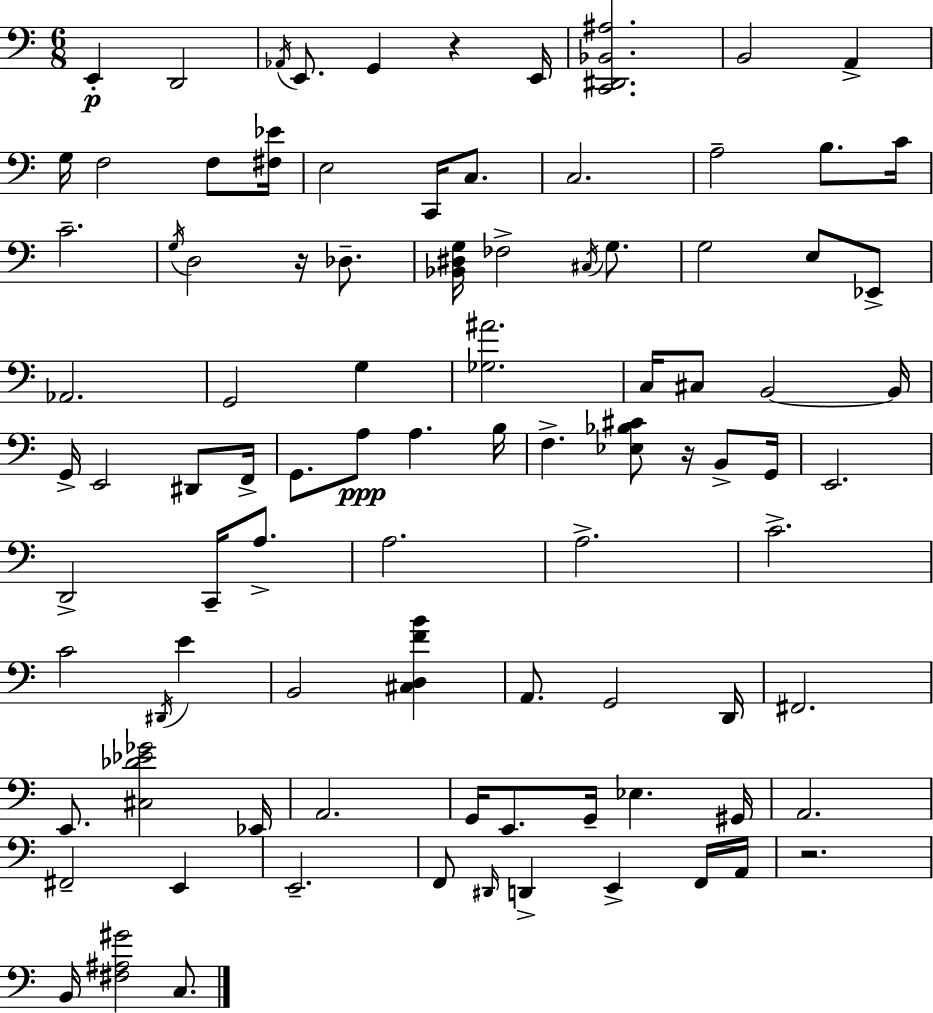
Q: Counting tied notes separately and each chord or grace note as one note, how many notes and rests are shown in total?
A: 93